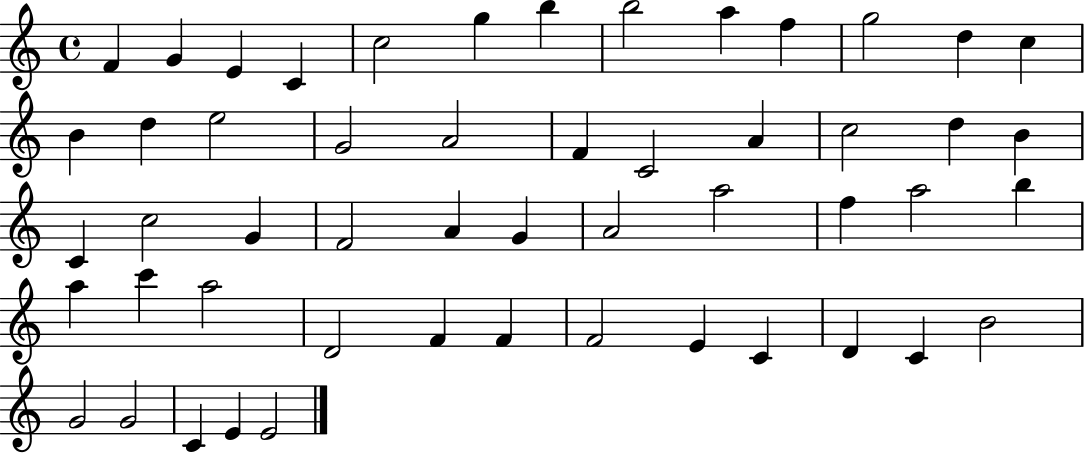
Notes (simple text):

F4/q G4/q E4/q C4/q C5/h G5/q B5/q B5/h A5/q F5/q G5/h D5/q C5/q B4/q D5/q E5/h G4/h A4/h F4/q C4/h A4/q C5/h D5/q B4/q C4/q C5/h G4/q F4/h A4/q G4/q A4/h A5/h F5/q A5/h B5/q A5/q C6/q A5/h D4/h F4/q F4/q F4/h E4/q C4/q D4/q C4/q B4/h G4/h G4/h C4/q E4/q E4/h